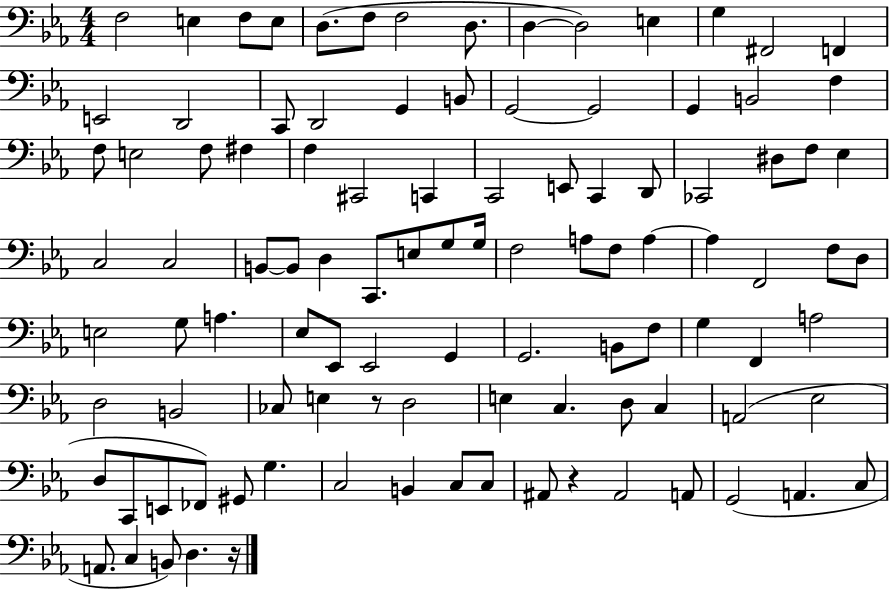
{
  \clef bass
  \numericTimeSignature
  \time 4/4
  \key ees \major
  f2 e4 f8 e8 | d8.( f8 f2 d8. | d4~ d2) e4 | g4 fis,2 f,4 | \break e,2 d,2 | c,8 d,2 g,4 b,8 | g,2~ g,2 | g,4 b,2 f4 | \break f8 e2 f8 fis4 | f4 cis,2 c,4 | c,2 e,8 c,4 d,8 | ces,2 dis8 f8 ees4 | \break c2 c2 | b,8~ b,8 d4 c,8. e8 g8 g16 | f2 a8 f8 a4~ | a4 f,2 f8 d8 | \break e2 g8 a4. | ees8 ees,8 ees,2 g,4 | g,2. b,8 f8 | g4 f,4 a2 | \break d2 b,2 | ces8 e4 r8 d2 | e4 c4. d8 c4 | a,2( ees2 | \break d8 c,8 e,8 fes,8) gis,8 g4. | c2 b,4 c8 c8 | ais,8 r4 ais,2 a,8 | g,2( a,4. c8 | \break a,8. c4 b,8) d4. r16 | \bar "|."
}